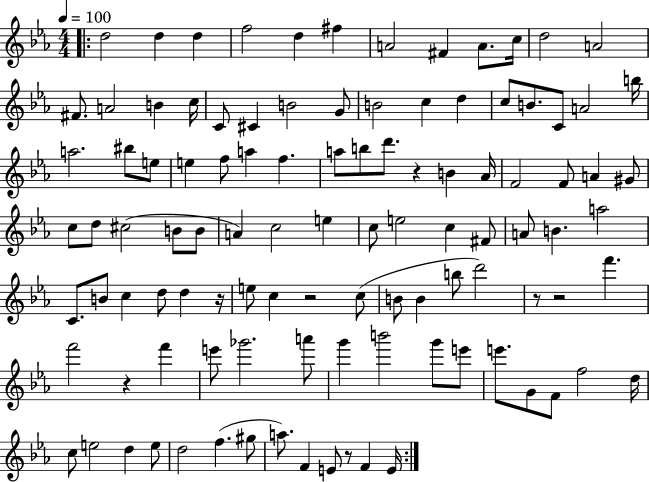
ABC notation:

X:1
T:
M:4/4
L:1/8
Q:1/4=100
K:Eb
|: d4 d2 d2 | f4 d2 ^f2 | =A4 ^F2 =A3/2 c/2 | d4 =A4 |
^F3/2 =A4 =B2 c/2 | C ^C2 =B4 G | =B4 c2 d2 | c =B3/2 C =A4 =b/2 |
=a6 ^b =e | =e2 f =a2 f3 | =a =b d'3/2 z2 =B2 _A/2 | F4 F =A2 ^G |
c d (^c4 =B =B | =A2) c4 =e2 | c =e4 c2 ^F | =A =B3 =a4 |
C3/2 =B c2 d d2 z/2 | =e c2 z4 (c | =B =B2 =b d'4) | z z4 f'3 |
f'4 z2 f'2 | =e' _g'6 =a' | g'2 =b'4 g' =e' | =e'3/2 G F f4 d/2 |
c =e4 d2 =e | d4 (f3 ^g | =a3/2) F2 =E z F2 =E/2 :|